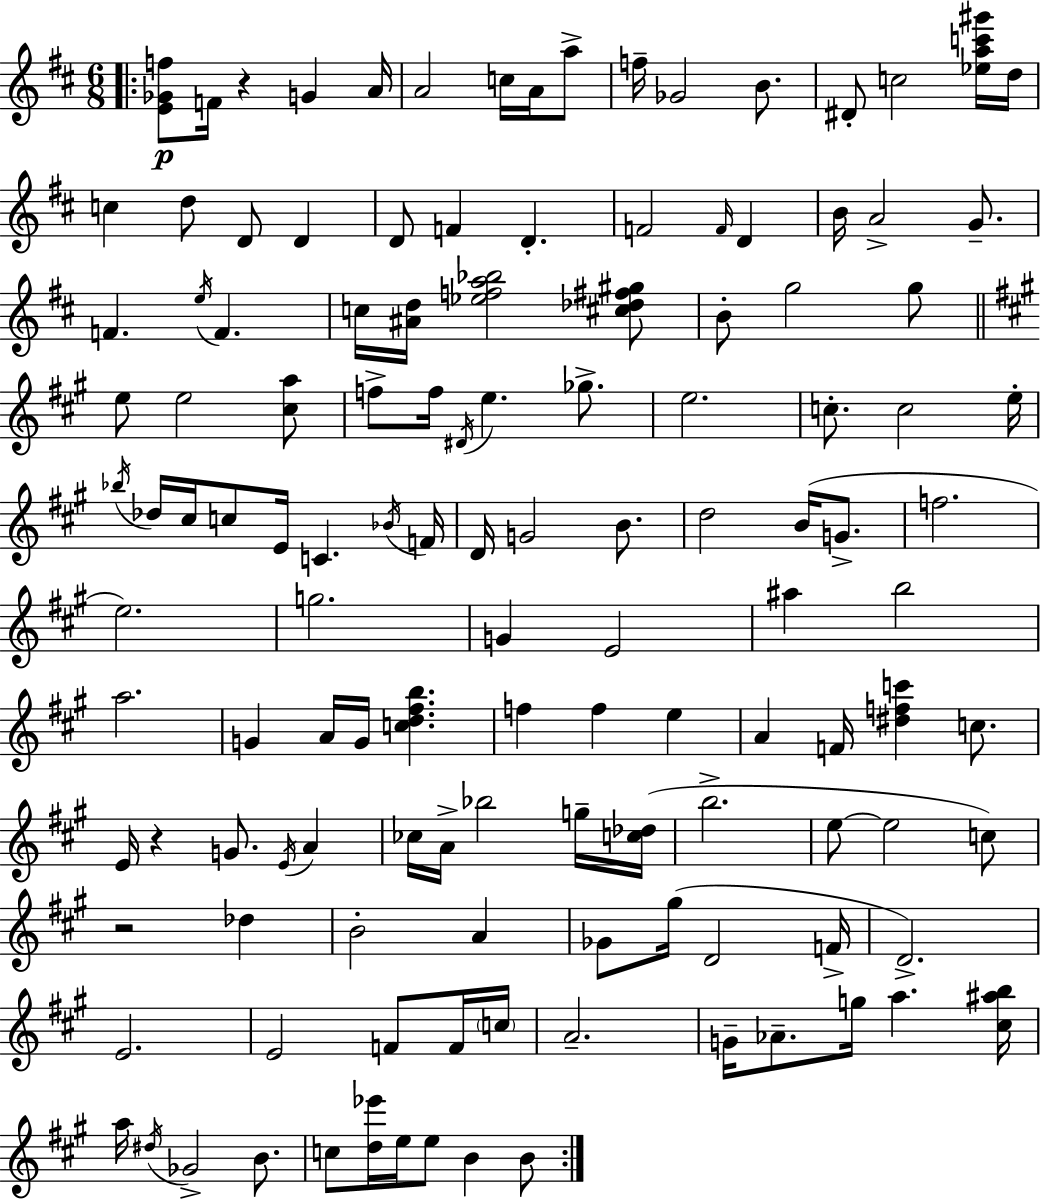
[E4,Gb4,F5]/e F4/s R/q G4/q A4/s A4/h C5/s A4/s A5/e F5/s Gb4/h B4/e. D#4/e C5/h [Eb5,A5,C6,G#6]/s D5/s C5/q D5/e D4/e D4/q D4/e F4/q D4/q. F4/h {F4/s} D4/q B4/s A4/h G4/e. F4/q. {E5/s} F4/q. C5/s [A#4,D5]/s [Eb5,F5,A5,Bb5]/h [C#5,Db5,F#5,G#5]/e B4/e G5/h G5/e E5/e E5/h [C#5,A5]/e F5/e F5/s {D#4/s} E5/q. Gb5/e. E5/h. C5/e. C5/h E5/s {Bb5/s} Db5/s C#5/s C5/e E4/s C4/q. {Bb4/s} F4/s D4/s G4/h B4/e. D5/h B4/s G4/e. F5/h. E5/h. G5/h. G4/q E4/h A#5/q B5/h A5/h. G4/q A4/s G4/s [C5,D5,F#5,B5]/q. F5/q F5/q E5/q A4/q F4/s [D#5,F5,C6]/q C5/e. E4/s R/q G4/e. {E4/s} A4/q Cb5/s A4/s Bb5/h G5/s [C5,Db5]/s B5/h. E5/e E5/h C5/e R/h Db5/q B4/h A4/q Gb4/e G#5/s D4/h F4/s D4/h. E4/h. E4/h F4/e F4/s C5/s A4/h. G4/s Ab4/e. G5/s A5/q. [C#5,A#5,B5]/s A5/s {D#5/s} Gb4/h B4/e. C5/e [D5,Eb6]/s E5/s E5/e B4/q B4/e